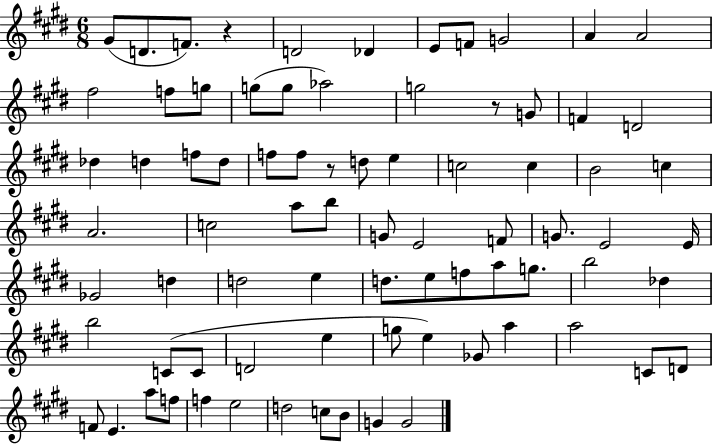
{
  \clef treble
  \numericTimeSignature
  \time 6/8
  \key e \major
  gis'8( d'8. f'8.) r4 | d'2 des'4 | e'8 f'8 g'2 | a'4 a'2 | \break fis''2 f''8 g''8 | g''8( g''8 aes''2) | g''2 r8 g'8 | f'4 d'2 | \break des''4 d''4 f''8 d''8 | f''8 f''8 r8 d''8 e''4 | c''2 c''4 | b'2 c''4 | \break a'2. | c''2 a''8 b''8 | g'8 e'2 f'8 | g'8. e'2 e'16 | \break ges'2 d''4 | d''2 e''4 | d''8. e''8 f''8 a''8 g''8. | b''2 des''4 | \break b''2 c'8( c'8 | d'2 e''4 | g''8 e''4) ges'8 a''4 | a''2 c'8 d'8 | \break f'8 e'4. a''8 f''8 | f''4 e''2 | d''2 c''8 b'8 | g'4 g'2 | \break \bar "|."
}